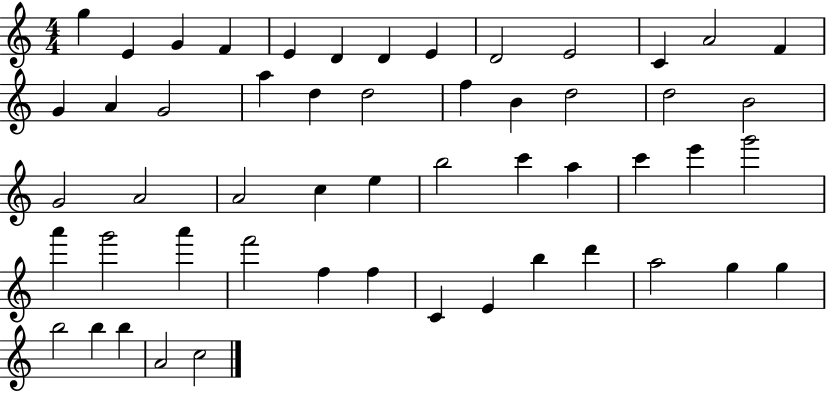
G5/q E4/q G4/q F4/q E4/q D4/q D4/q E4/q D4/h E4/h C4/q A4/h F4/q G4/q A4/q G4/h A5/q D5/q D5/h F5/q B4/q D5/h D5/h B4/h G4/h A4/h A4/h C5/q E5/q B5/h C6/q A5/q C6/q E6/q G6/h A6/q G6/h A6/q F6/h F5/q F5/q C4/q E4/q B5/q D6/q A5/h G5/q G5/q B5/h B5/q B5/q A4/h C5/h